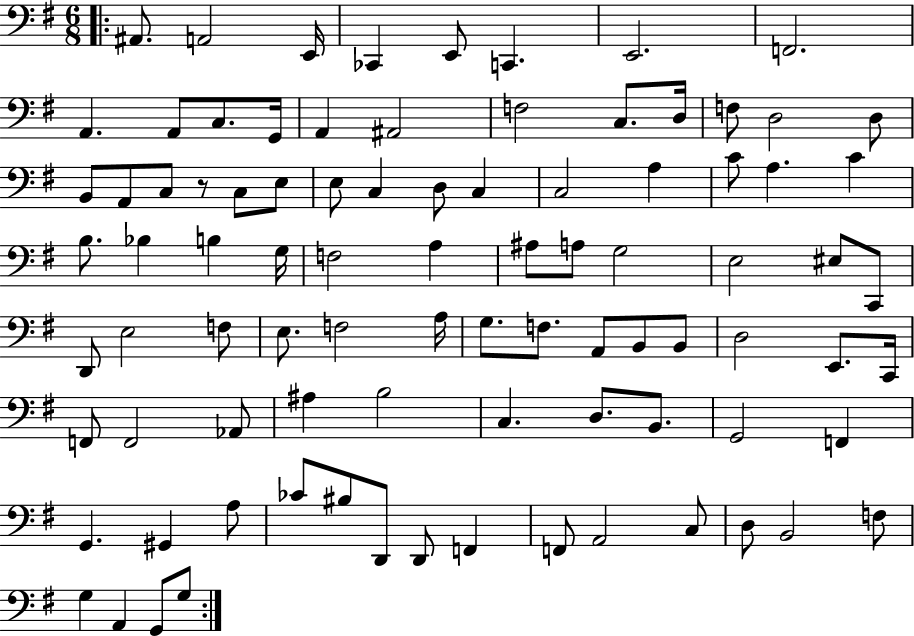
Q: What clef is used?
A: bass